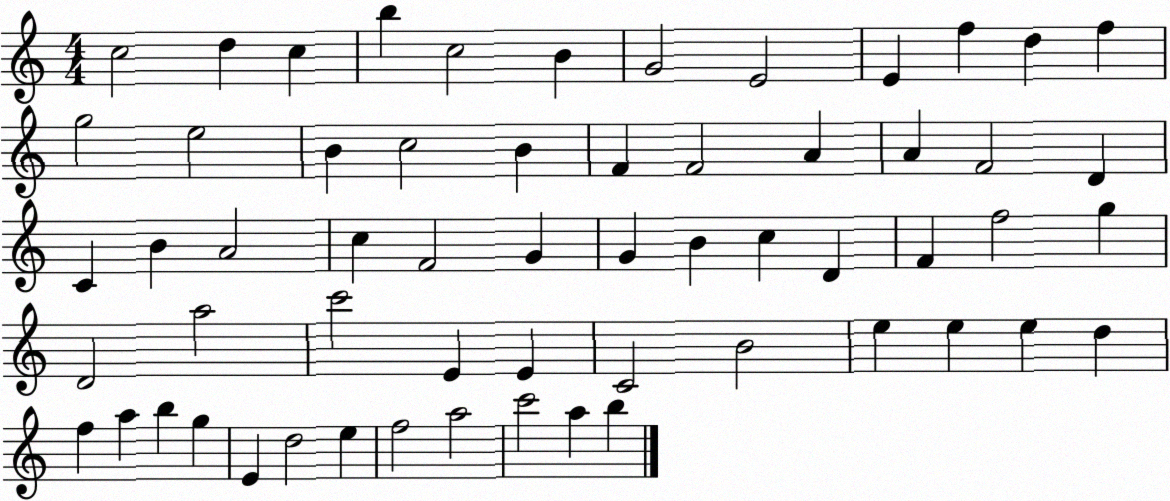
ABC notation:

X:1
T:
M:4/4
L:1/8
K:C
c4 d2 c2 | b2 c4 B2 | G4 E4 | E2 f2 d2 f2 |
g4 e4 | B2 c4 B2 | F2 F4 A2 | A2 F4 D2 |
C2 B2 A4 | c2 F4 G2 | G2 B2 c2 D2 | F2 f4 g2 |
D4 a4 | c'4 E2 E2 | C4 B4 | e2 e2 e2 d2 |
f2 a2 b2 g2 | E2 d4 e2 | f4 a4 | c'4 a2 b2 |]